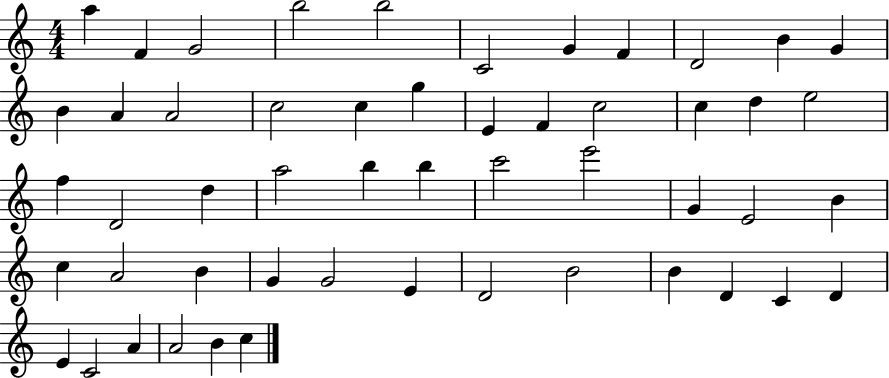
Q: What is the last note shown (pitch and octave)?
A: C5